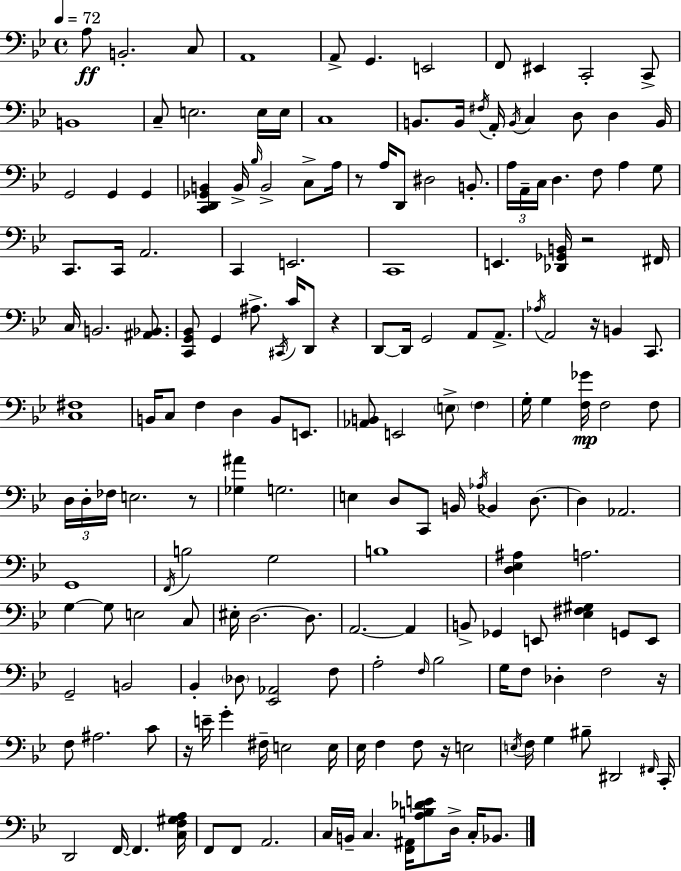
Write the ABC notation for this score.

X:1
T:
M:C
L:1/8
Q:1/4=72
K:Gm clef=bass
!ff!A, .=B,,6 C, | A,,8 | !accent!A,, G,,3 =E,,4 | F,, ^E,,2 .C,,4 !accent!C,, |
=B,,8 | !tenuto!C, =E,6 =E,/2 =E,/2 | C,8 | =B,,3/2 =B,,/2 {/^F,/2} .A,,/2 {/=B,,/2} C,2 D, D,2 =B,,/2 |
G,,4 G,,2 G,,2 | [C,,D,,_G,,=B,,]2 !accent!=B,,/2 {_B,/2} !accent!=B,,4 !accent!C, A,/2 | z A,/2 D,, ^D,4 .=B,,3/2 | (3A,/2 !tenuto!A,,/2 C,/2 D,3 F, A,2 G, |
C,,3/2 C,,/2 A,,6 | C,,2 =E,,6 | C,,8 | =E,,3 [_D,,_G,,=B,,]/2 z4 ^F,,/2 |
C,/2 =B,,6 [^A,,_B,,]3/2 | [C,,G,,B,,] G,,2 !accent!^A,3/2 {/^C,,/2} =C/2 D,, z2 | D,,- D,,/2 G,,4 A,, !accent!A,,3/2 | {/_A,/2} =A,,4 z/2 =B,,2 C,,3/2 |
[C,^F,]8 | =B,,/2 C, F,2 D,2 =B,, =E,,3/2 | [_A,,=B,,] =E,,4 !accent!=E, F,2 | .G,/2 G,2 !mp![F,_G]/2 F,4 F, |
(3D,/2 .D,/2 _F,/2 =E,6 z | [_G,^A]2 =G,6 | =E,2 D, C,, =B,,/2 {/_A,/2} _B,,2 D,3/2- | D,2 _A,,6 |
G,,8 | {/F,,/2} =B,4 G,4 | =B,8 | [D,E,^A,]2 =A,6 |
G,2- G, =E,4 C, | .^E,/2 D,6- D,3/2 | A,,6- A,,2 | !accent!=B,, _G,,2 =E,, [_E,^F,^G,]2 =G,, =E,, |
!tenuto!G,,4 =B,,4 | .B,,2 _D, [E,,_A,,]4 F, | .A,4 {F,/2} B,4 | G,/2 F, ._D,2 F,4 z/2 |
F, ^A,6 C | z/2 !tenuto!=E/2 .G2 !tenuto!^F,/2 =E,4 =E,/2 | E,/2 F,2 F, z/2 =E,4 | {/=E,/2} F,/2 G,2 !tenuto!^B, ^D,,4 {^F,,/2} .C,,/2 |
D,,4 F,,/2- F,,3 [C,F,^G,A,]/2 | F,, F,, A,,6 | C,/2 !tenuto!=B,,/2 C,3 [F,,^A,,]/2 [=A,=B,_D=E] !accent!=D,/2 .C,/2 _B,,3/2 |]